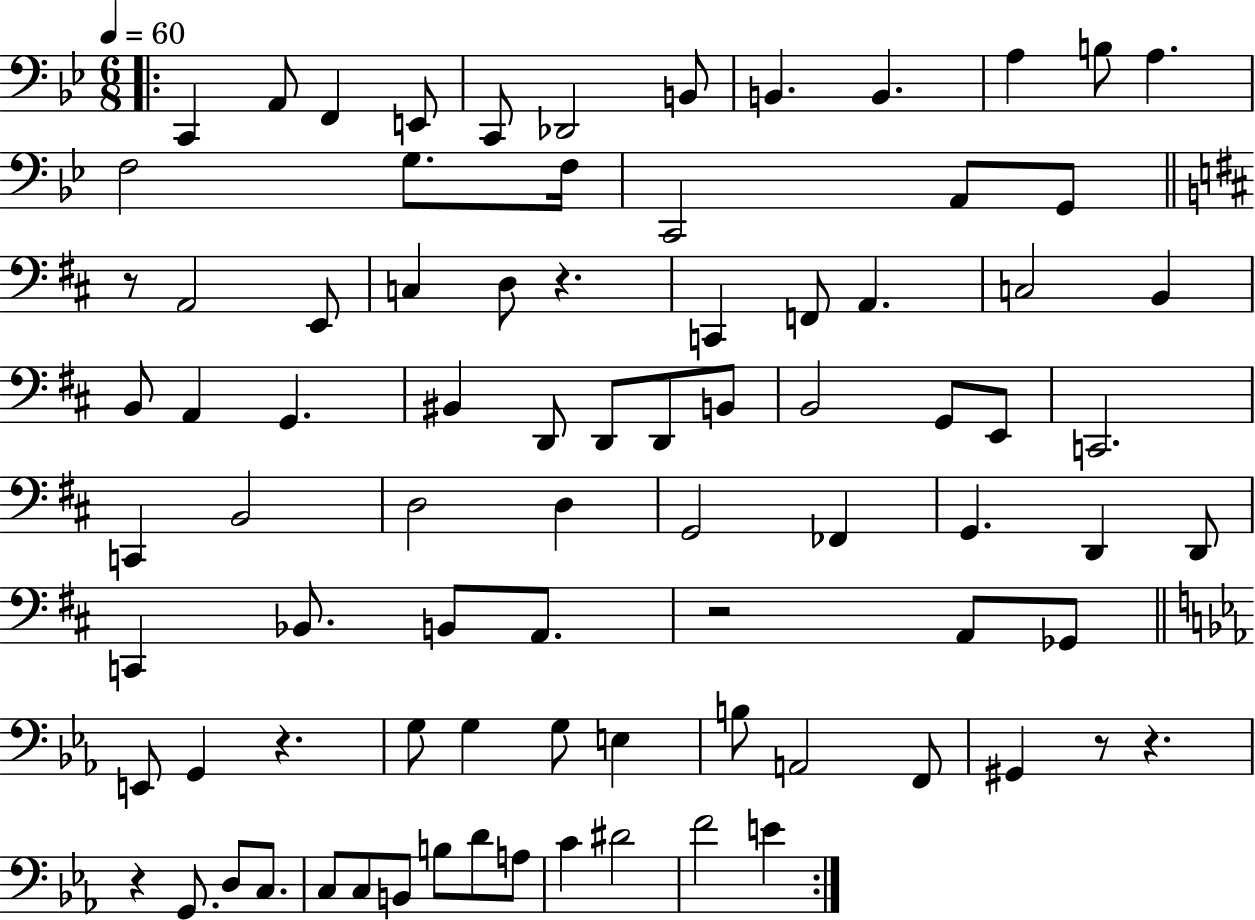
X:1
T:
M:6/8
L:1/8
Q:1/4=60
K:Bb clef=bass
|: C,,2 A,, F,,2 =E,, | C,, _D,,4 =B,, | =B,,3 =B,,3 | A,2 =B, A,3 |
F,4 G,3/2 F,/2 | C,,4 A,, G,, ||
K:D clef=bass
z A,,4 E,, | =C,2 D, z3 | =C,,2 =F,, A,,3 | =C,4 B,,2 |
B,, A,,2 G,,3 | ^B,,2 D,, D,, D,, =B,, | B,,4 G,, E,, | =C,,6 |
=C,,2 B,,4 | D,4 D,2 | G,,4 _F,,2 | G,,3 D,,2 D,, |
=C,,2 _B,,3/2 =B,, A,,3/2 | z4 A,, _G,, ||
K:Eb clef=bass
=E,, G,,2 z3 | G, G,2 G, =E,2 | =B, =A,,4 F,, | ^G,,2 z z3 |
z2 G,,3/2 D, C,3/2 | C, C, =B,, =B, D =A, | C2 ^D4 | F4 =E2 :|